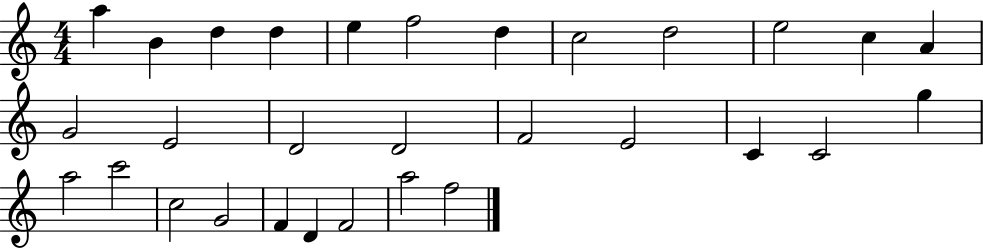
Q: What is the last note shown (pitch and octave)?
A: F5